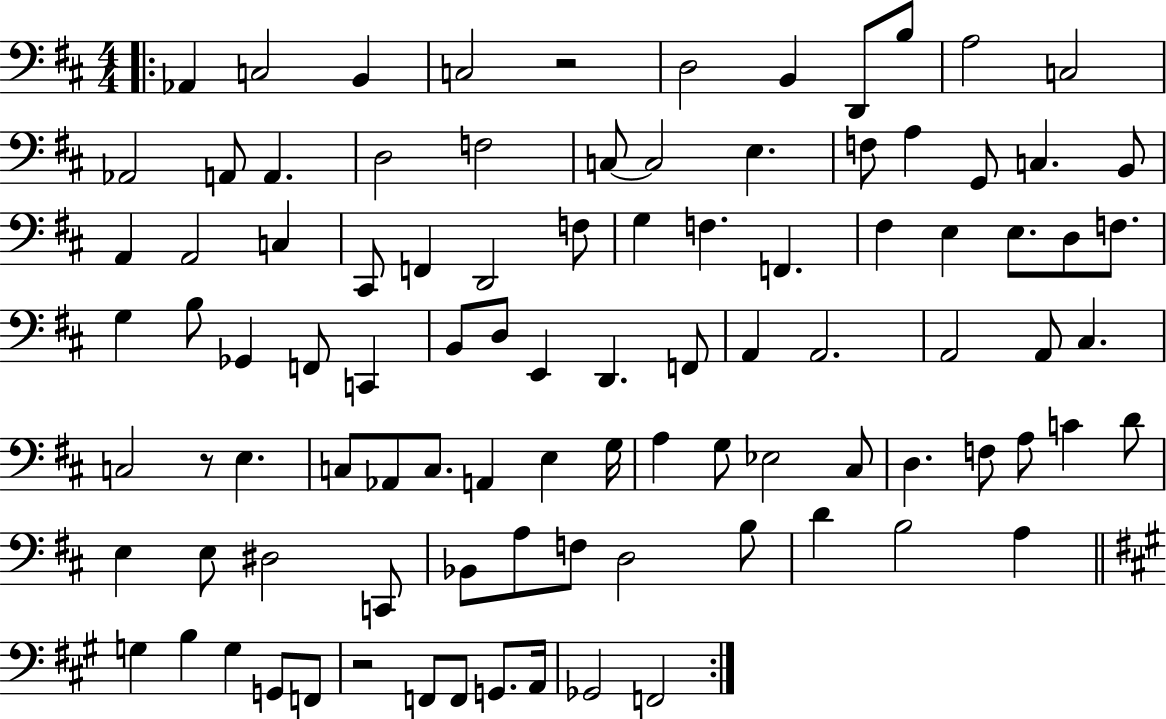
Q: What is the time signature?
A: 4/4